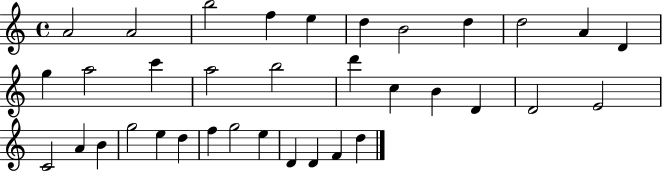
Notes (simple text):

A4/h A4/h B5/h F5/q E5/q D5/q B4/h D5/q D5/h A4/q D4/q G5/q A5/h C6/q A5/h B5/h D6/q C5/q B4/q D4/q D4/h E4/h C4/h A4/q B4/q G5/h E5/q D5/q F5/q G5/h E5/q D4/q D4/q F4/q D5/q